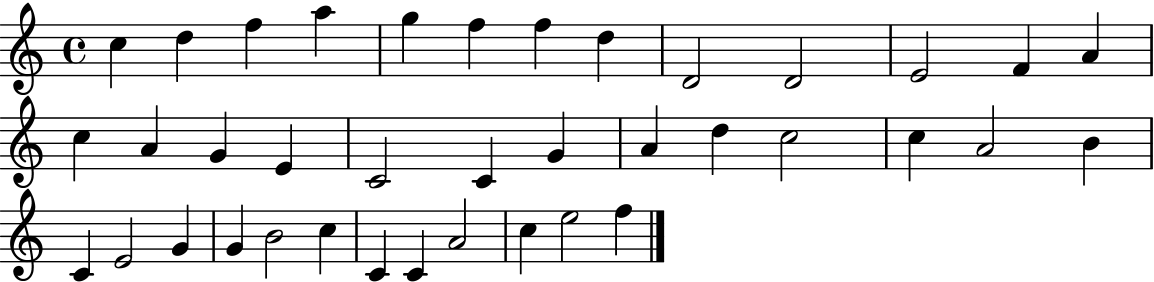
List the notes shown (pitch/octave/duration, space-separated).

C5/q D5/q F5/q A5/q G5/q F5/q F5/q D5/q D4/h D4/h E4/h F4/q A4/q C5/q A4/q G4/q E4/q C4/h C4/q G4/q A4/q D5/q C5/h C5/q A4/h B4/q C4/q E4/h G4/q G4/q B4/h C5/q C4/q C4/q A4/h C5/q E5/h F5/q